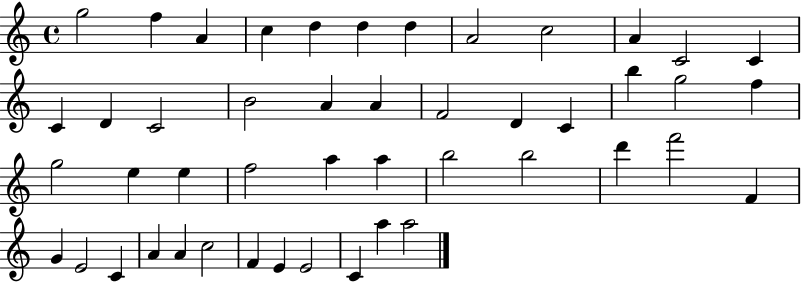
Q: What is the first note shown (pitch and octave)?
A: G5